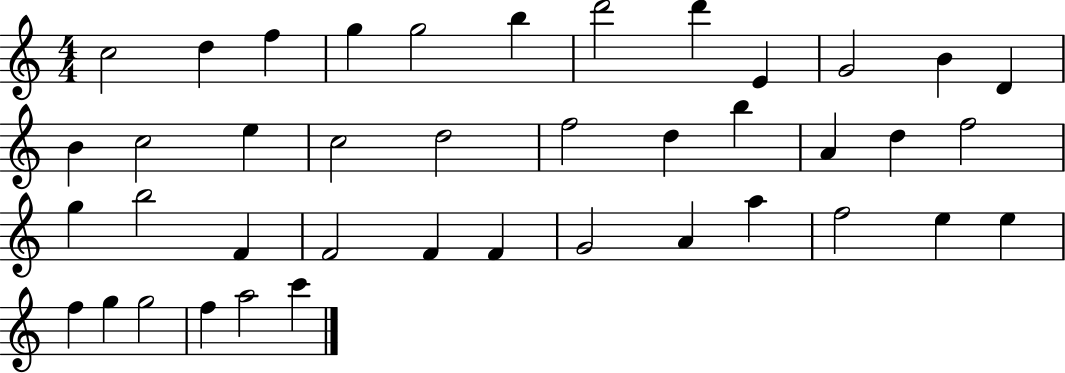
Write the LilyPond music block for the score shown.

{
  \clef treble
  \numericTimeSignature
  \time 4/4
  \key c \major
  c''2 d''4 f''4 | g''4 g''2 b''4 | d'''2 d'''4 e'4 | g'2 b'4 d'4 | \break b'4 c''2 e''4 | c''2 d''2 | f''2 d''4 b''4 | a'4 d''4 f''2 | \break g''4 b''2 f'4 | f'2 f'4 f'4 | g'2 a'4 a''4 | f''2 e''4 e''4 | \break f''4 g''4 g''2 | f''4 a''2 c'''4 | \bar "|."
}